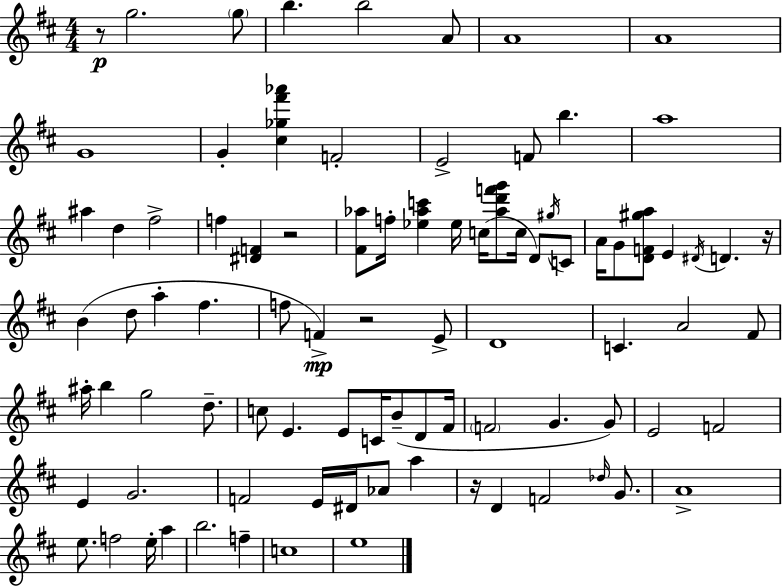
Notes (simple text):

R/e G5/h. G5/e B5/q. B5/h A4/e A4/w A4/w G4/w G4/q [C#5,Gb5,F#6,Ab6]/q F4/h E4/h F4/e B5/q. A5/w A#5/q D5/q F#5/h F5/q [D#4,F4]/q R/h [F#4,Ab5]/e F5/s [Eb5,Ab5,C6]/q Eb5/s C5/s [Ab5,D6,F6,G6]/e C5/s D4/e {G#5/s} C4/e A4/s G4/e [D4,F4,G#5,A5]/e E4/q {D#4/s} D4/q. R/s B4/q D5/e A5/q F#5/q. F5/e F4/q R/h E4/e D4/w C4/q. A4/h F#4/e A#5/s B5/q G5/h D5/e. C5/e E4/q. E4/e C4/s B4/e D4/e F#4/s F4/h G4/q. G4/e E4/h F4/h E4/q G4/h. F4/h E4/s D#4/s Ab4/e A5/q R/s D4/q F4/h {Db5/s} G4/e. A4/w E5/e. F5/h E5/s A5/q B5/h. F5/q C5/w E5/w